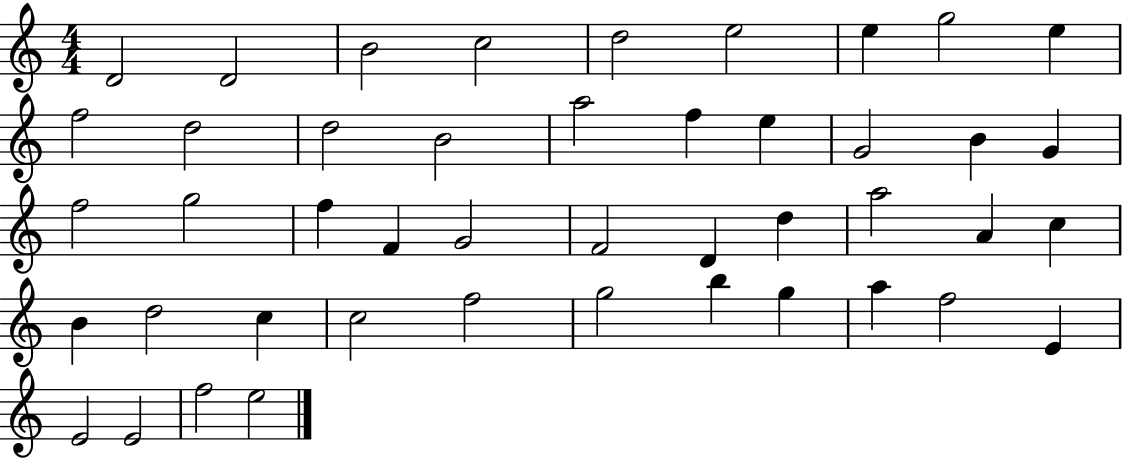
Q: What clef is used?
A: treble